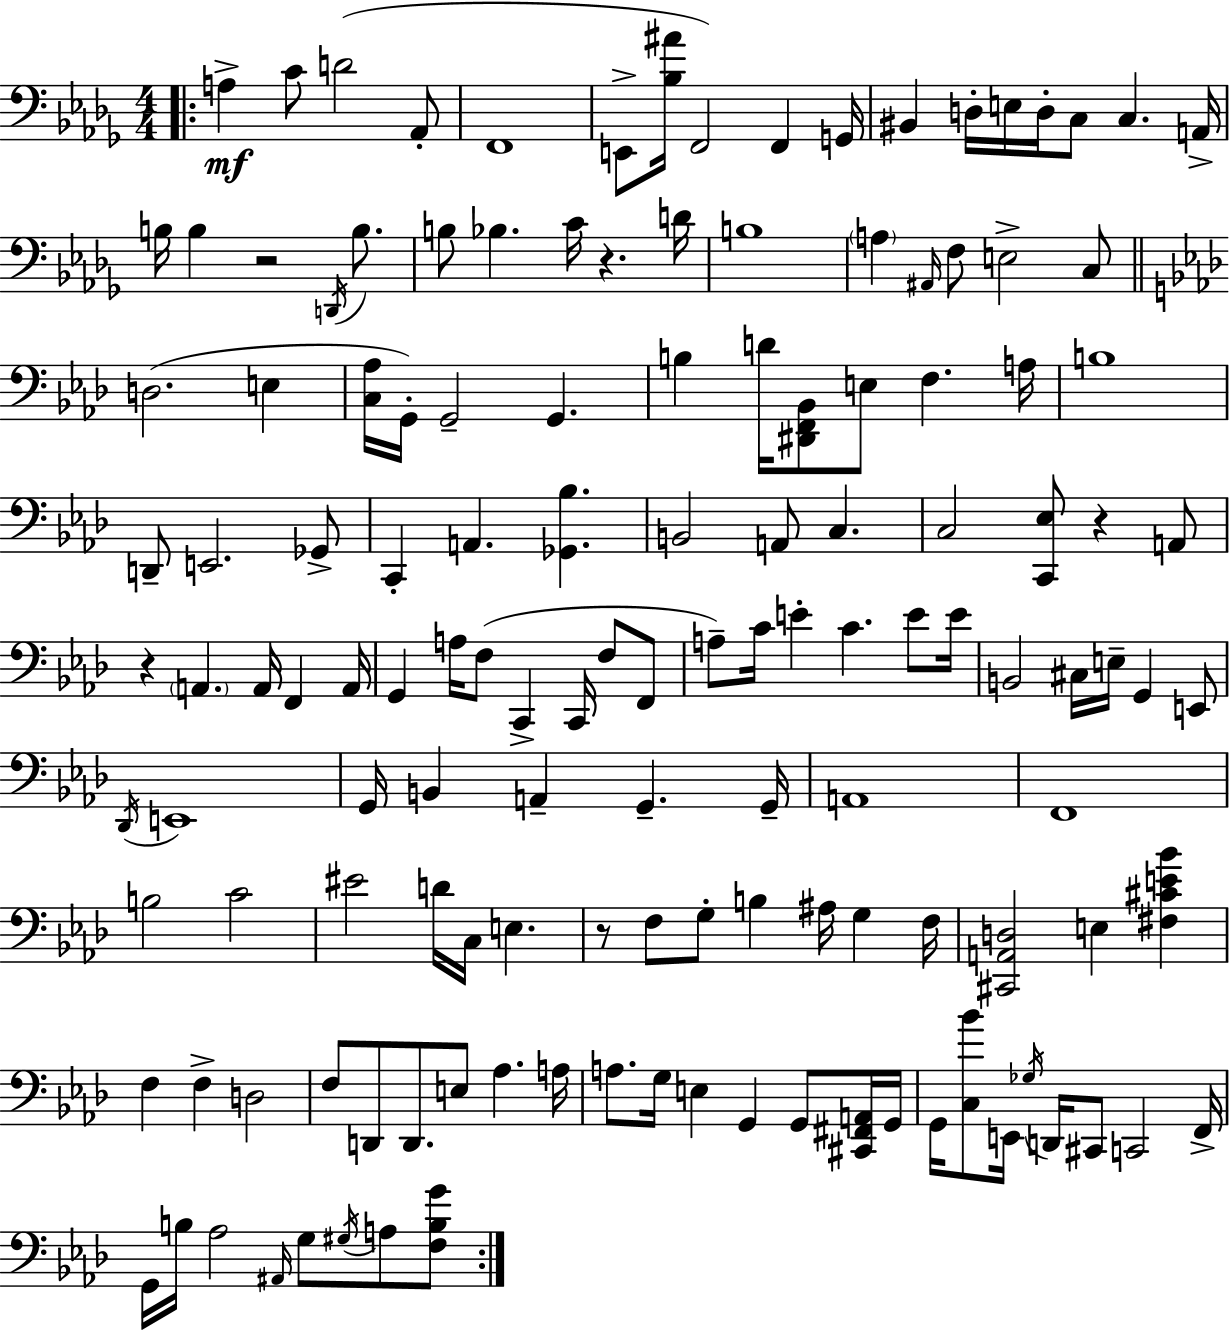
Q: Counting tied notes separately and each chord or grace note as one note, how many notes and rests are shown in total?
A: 139